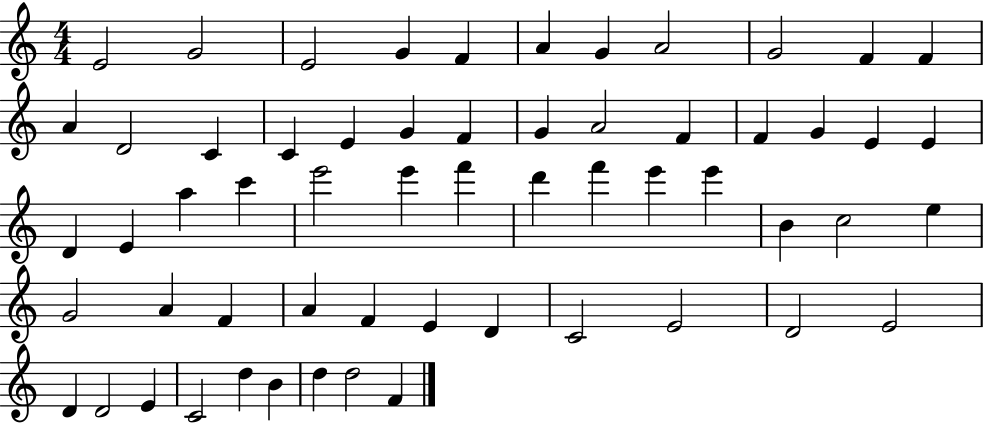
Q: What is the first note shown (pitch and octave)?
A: E4